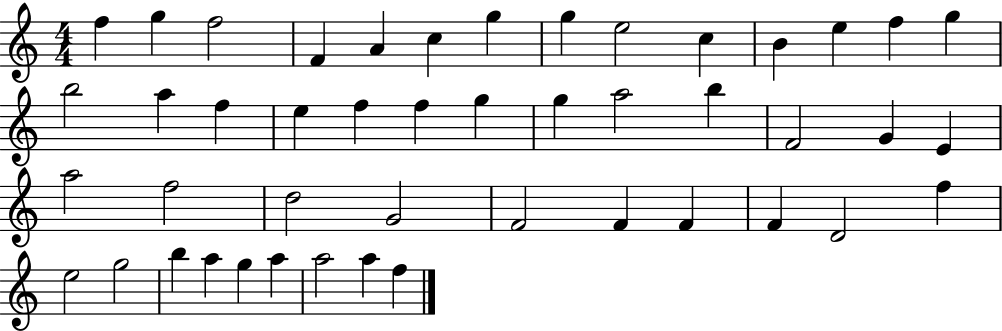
{
  \clef treble
  \numericTimeSignature
  \time 4/4
  \key c \major
  f''4 g''4 f''2 | f'4 a'4 c''4 g''4 | g''4 e''2 c''4 | b'4 e''4 f''4 g''4 | \break b''2 a''4 f''4 | e''4 f''4 f''4 g''4 | g''4 a''2 b''4 | f'2 g'4 e'4 | \break a''2 f''2 | d''2 g'2 | f'2 f'4 f'4 | f'4 d'2 f''4 | \break e''2 g''2 | b''4 a''4 g''4 a''4 | a''2 a''4 f''4 | \bar "|."
}